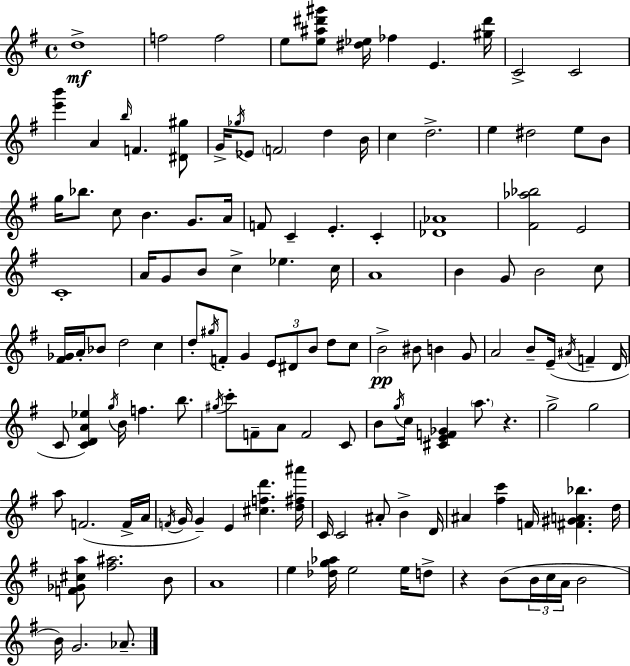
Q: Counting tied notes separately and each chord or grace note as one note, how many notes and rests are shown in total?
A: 135